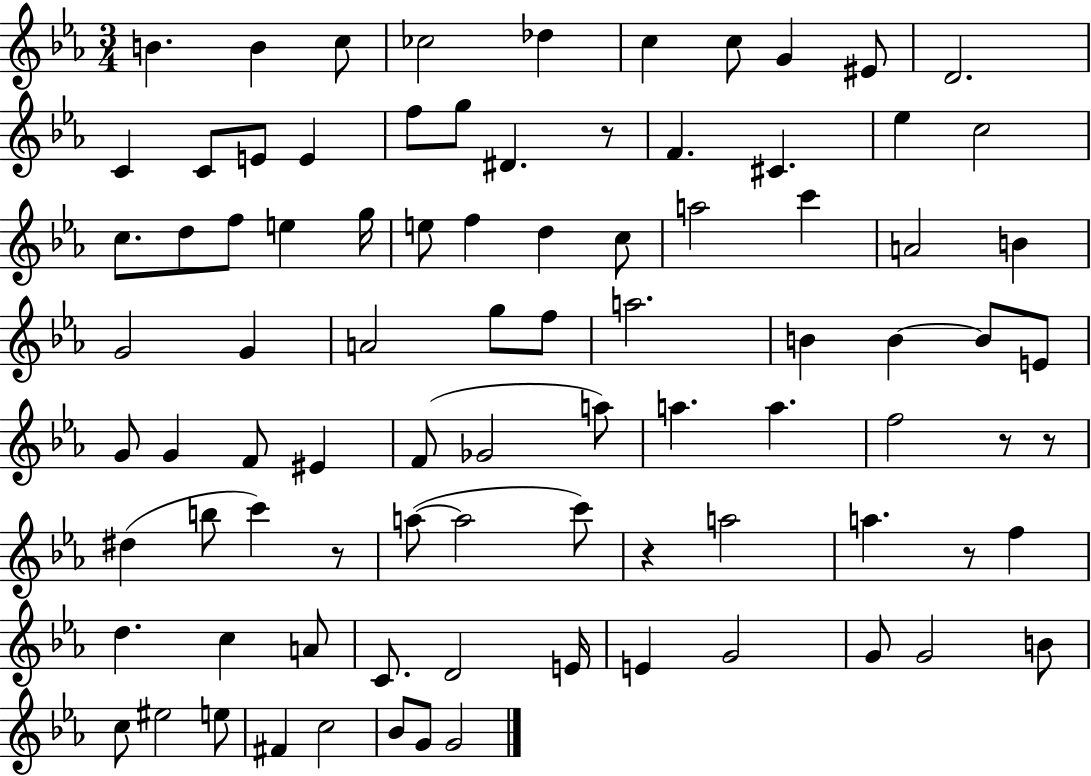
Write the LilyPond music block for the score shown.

{
  \clef treble
  \numericTimeSignature
  \time 3/4
  \key ees \major
  b'4. b'4 c''8 | ces''2 des''4 | c''4 c''8 g'4 eis'8 | d'2. | \break c'4 c'8 e'8 e'4 | f''8 g''8 dis'4. r8 | f'4. cis'4. | ees''4 c''2 | \break c''8. d''8 f''8 e''4 g''16 | e''8 f''4 d''4 c''8 | a''2 c'''4 | a'2 b'4 | \break g'2 g'4 | a'2 g''8 f''8 | a''2. | b'4 b'4~ b'8 e'8 | \break g'8 g'4 f'8 eis'4 | f'8( ges'2 a''8) | a''4. a''4. | f''2 r8 r8 | \break dis''4( b''8 c'''4) r8 | a''8~( a''2 c'''8) | r4 a''2 | a''4. r8 f''4 | \break d''4. c''4 a'8 | c'8. d'2 e'16 | e'4 g'2 | g'8 g'2 b'8 | \break c''8 eis''2 e''8 | fis'4 c''2 | bes'8 g'8 g'2 | \bar "|."
}